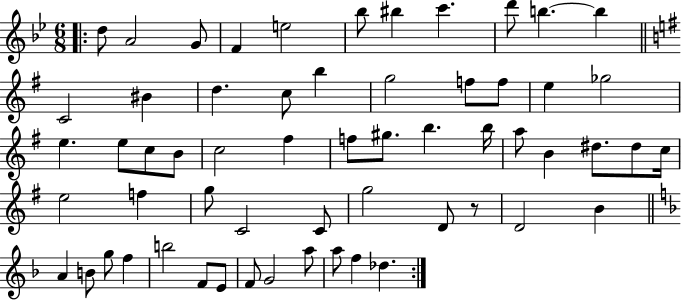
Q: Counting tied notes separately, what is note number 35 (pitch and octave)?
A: D#5